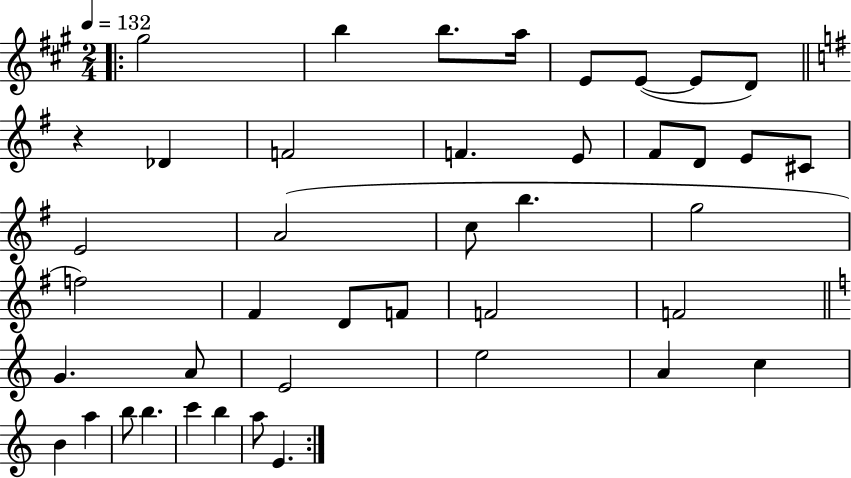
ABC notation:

X:1
T:
M:2/4
L:1/8
Q:1/4=132
K:A
|: g4 | b2 b3/2 a/2 | E (E- E D) ||
K:G
z2 _D2 | =F4 | =F3 E | F D E ^C |
E4 | (A4 | c b3 | g4 |
=f4) | F2 D =F | =F4 | =F4 ||
K:Am
G3 A | E4 | e4 | A2 c2 |
B2 a2 | b b3 | c'2 b2 | a E3 :|